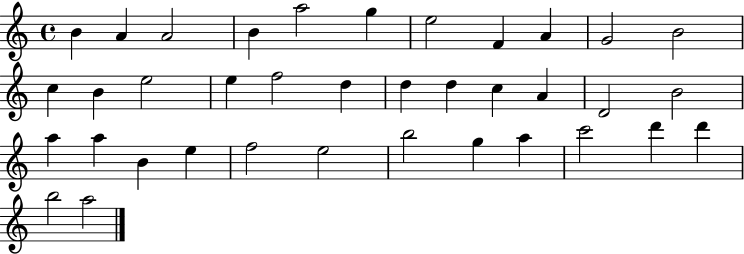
X:1
T:
M:C
L:1/8
K:C
B2 A2 A4 | B2 a4 g2 | e4 F2 A2 | G4 B4 |
c2 B2 e4 | e2 f4 d2 | d2 d2 c2 A2 | D4 B4 |
a2 a2 B2 e2 | f4 e4 | b4 g2 a2 | c'4 d'2 d'2 |
b4 a4 |]